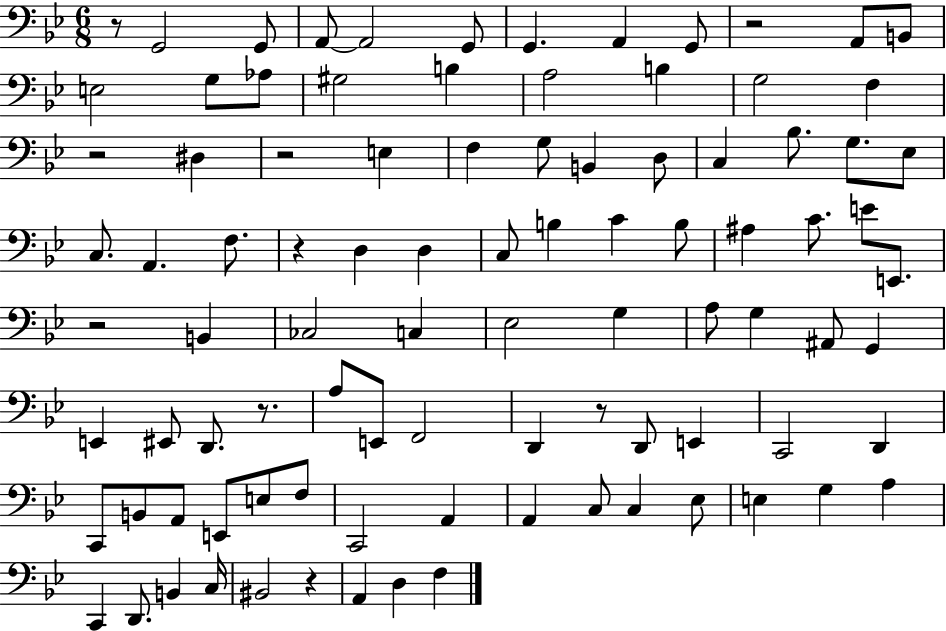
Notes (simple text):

R/e G2/h G2/e A2/e A2/h G2/e G2/q. A2/q G2/e R/h A2/e B2/e E3/h G3/e Ab3/e G#3/h B3/q A3/h B3/q G3/h F3/q R/h D#3/q R/h E3/q F3/q G3/e B2/q D3/e C3/q Bb3/e. G3/e. Eb3/e C3/e. A2/q. F3/e. R/q D3/q D3/q C3/e B3/q C4/q B3/e A#3/q C4/e. E4/e E2/e. R/h B2/q Cb3/h C3/q Eb3/h G3/q A3/e G3/q A#2/e G2/q E2/q E#2/e D2/e. R/e. A3/e E2/e F2/h D2/q R/e D2/e E2/q C2/h D2/q C2/e B2/e A2/e E2/e E3/e F3/e C2/h A2/q A2/q C3/e C3/q Eb3/e E3/q G3/q A3/q C2/q D2/e. B2/q C3/s B#2/h R/q A2/q D3/q F3/q